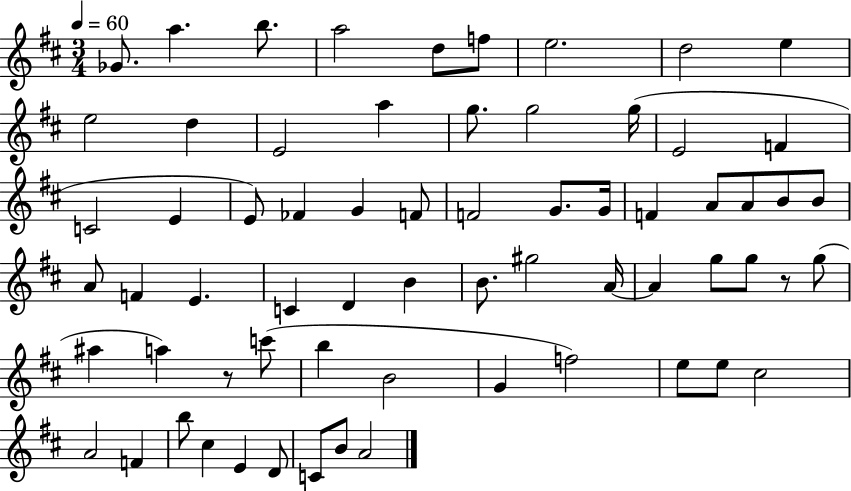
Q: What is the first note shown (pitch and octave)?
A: Gb4